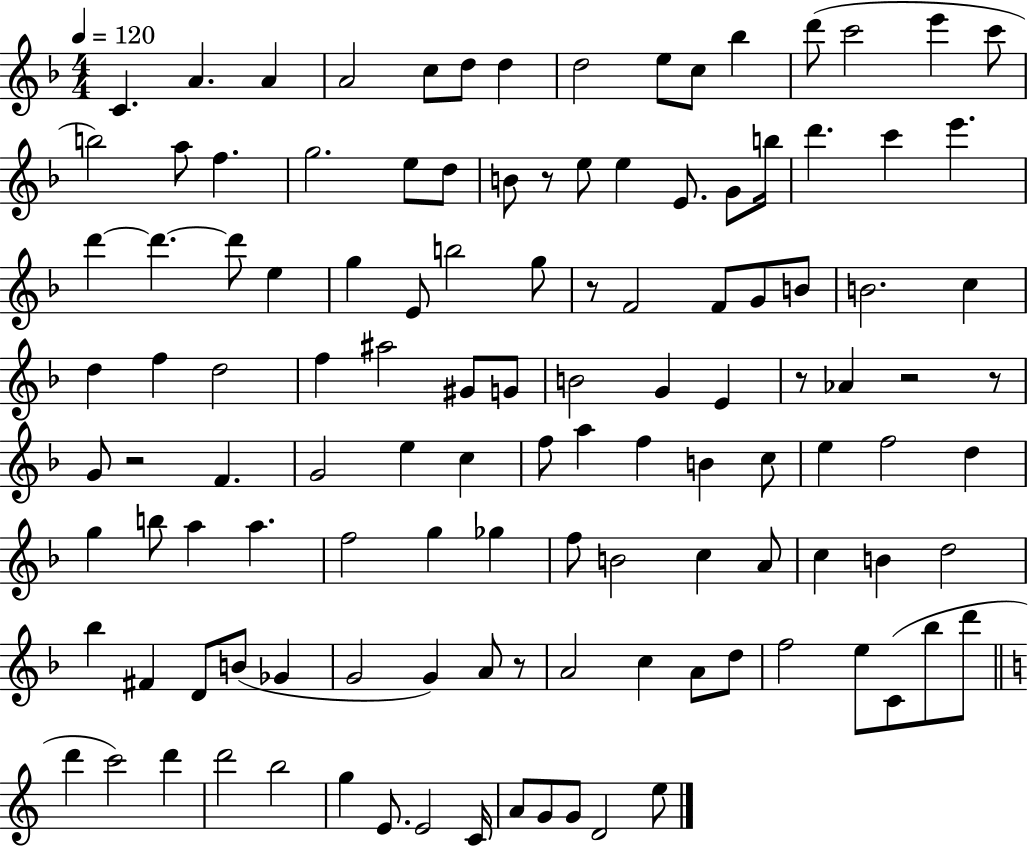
{
  \clef treble
  \numericTimeSignature
  \time 4/4
  \key f \major
  \tempo 4 = 120
  c'4. a'4. a'4 | a'2 c''8 d''8 d''4 | d''2 e''8 c''8 bes''4 | d'''8( c'''2 e'''4 c'''8 | \break b''2) a''8 f''4. | g''2. e''8 d''8 | b'8 r8 e''8 e''4 e'8. g'8 b''16 | d'''4. c'''4 e'''4. | \break d'''4~ d'''4.~ d'''8 e''4 | g''4 e'8 b''2 g''8 | r8 f'2 f'8 g'8 b'8 | b'2. c''4 | \break d''4 f''4 d''2 | f''4 ais''2 gis'8 g'8 | b'2 g'4 e'4 | r8 aes'4 r2 r8 | \break g'8 r2 f'4. | g'2 e''4 c''4 | f''8 a''4 f''4 b'4 c''8 | e''4 f''2 d''4 | \break g''4 b''8 a''4 a''4. | f''2 g''4 ges''4 | f''8 b'2 c''4 a'8 | c''4 b'4 d''2 | \break bes''4 fis'4 d'8 b'8( ges'4 | g'2 g'4) a'8 r8 | a'2 c''4 a'8 d''8 | f''2 e''8 c'8( bes''8 d'''8 | \break \bar "||" \break \key a \minor d'''4 c'''2) d'''4 | d'''2 b''2 | g''4 e'8. e'2 c'16 | a'8 g'8 g'8 d'2 e''8 | \break \bar "|."
}